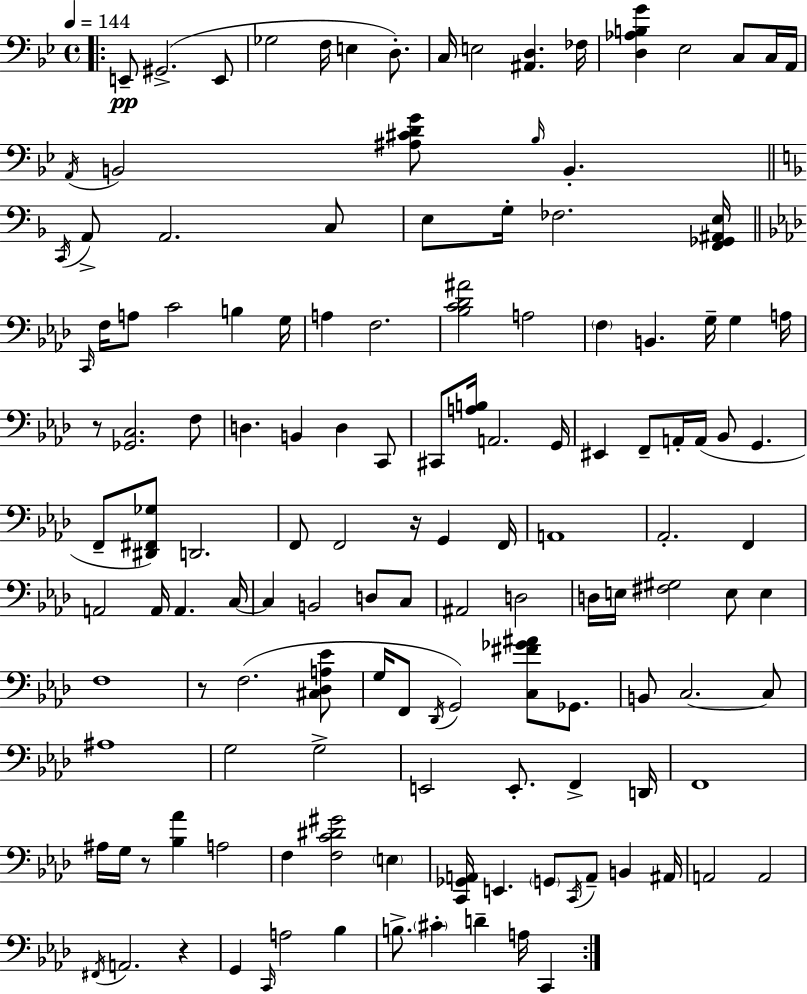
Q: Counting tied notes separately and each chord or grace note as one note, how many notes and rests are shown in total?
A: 137